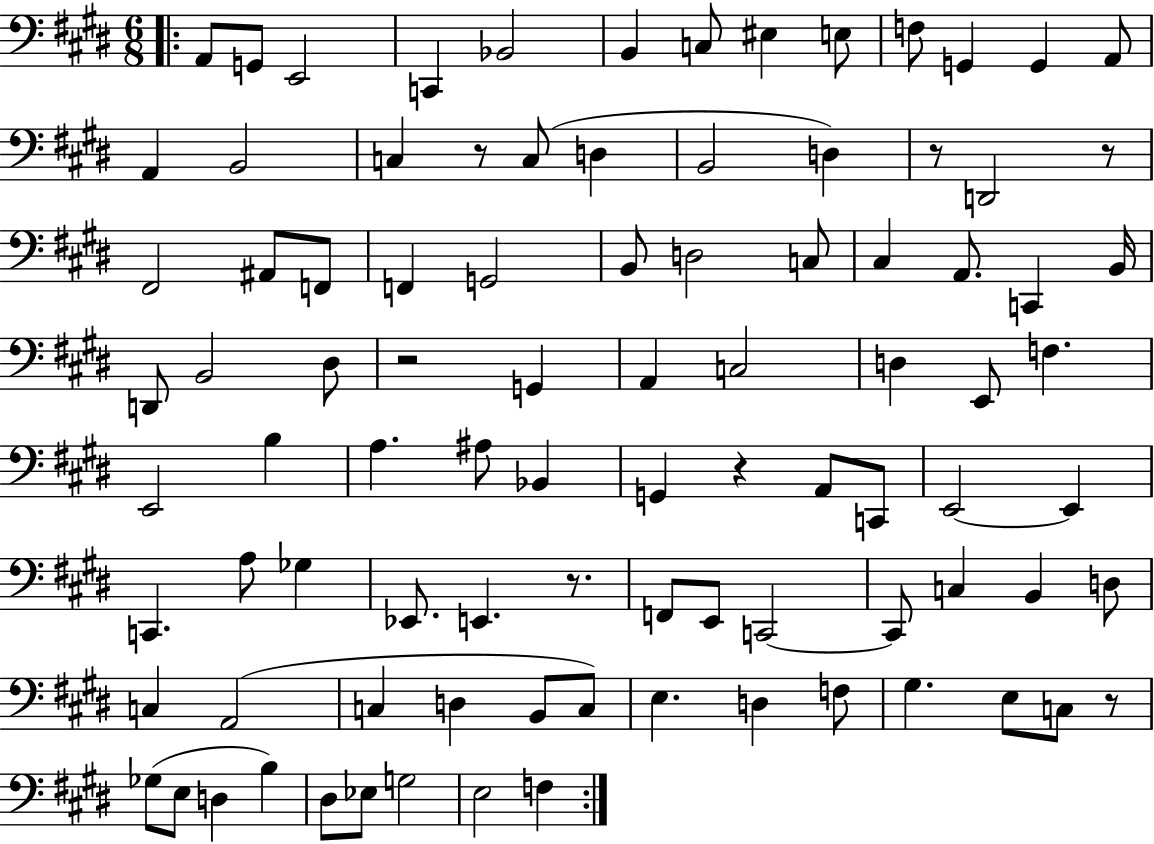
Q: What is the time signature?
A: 6/8